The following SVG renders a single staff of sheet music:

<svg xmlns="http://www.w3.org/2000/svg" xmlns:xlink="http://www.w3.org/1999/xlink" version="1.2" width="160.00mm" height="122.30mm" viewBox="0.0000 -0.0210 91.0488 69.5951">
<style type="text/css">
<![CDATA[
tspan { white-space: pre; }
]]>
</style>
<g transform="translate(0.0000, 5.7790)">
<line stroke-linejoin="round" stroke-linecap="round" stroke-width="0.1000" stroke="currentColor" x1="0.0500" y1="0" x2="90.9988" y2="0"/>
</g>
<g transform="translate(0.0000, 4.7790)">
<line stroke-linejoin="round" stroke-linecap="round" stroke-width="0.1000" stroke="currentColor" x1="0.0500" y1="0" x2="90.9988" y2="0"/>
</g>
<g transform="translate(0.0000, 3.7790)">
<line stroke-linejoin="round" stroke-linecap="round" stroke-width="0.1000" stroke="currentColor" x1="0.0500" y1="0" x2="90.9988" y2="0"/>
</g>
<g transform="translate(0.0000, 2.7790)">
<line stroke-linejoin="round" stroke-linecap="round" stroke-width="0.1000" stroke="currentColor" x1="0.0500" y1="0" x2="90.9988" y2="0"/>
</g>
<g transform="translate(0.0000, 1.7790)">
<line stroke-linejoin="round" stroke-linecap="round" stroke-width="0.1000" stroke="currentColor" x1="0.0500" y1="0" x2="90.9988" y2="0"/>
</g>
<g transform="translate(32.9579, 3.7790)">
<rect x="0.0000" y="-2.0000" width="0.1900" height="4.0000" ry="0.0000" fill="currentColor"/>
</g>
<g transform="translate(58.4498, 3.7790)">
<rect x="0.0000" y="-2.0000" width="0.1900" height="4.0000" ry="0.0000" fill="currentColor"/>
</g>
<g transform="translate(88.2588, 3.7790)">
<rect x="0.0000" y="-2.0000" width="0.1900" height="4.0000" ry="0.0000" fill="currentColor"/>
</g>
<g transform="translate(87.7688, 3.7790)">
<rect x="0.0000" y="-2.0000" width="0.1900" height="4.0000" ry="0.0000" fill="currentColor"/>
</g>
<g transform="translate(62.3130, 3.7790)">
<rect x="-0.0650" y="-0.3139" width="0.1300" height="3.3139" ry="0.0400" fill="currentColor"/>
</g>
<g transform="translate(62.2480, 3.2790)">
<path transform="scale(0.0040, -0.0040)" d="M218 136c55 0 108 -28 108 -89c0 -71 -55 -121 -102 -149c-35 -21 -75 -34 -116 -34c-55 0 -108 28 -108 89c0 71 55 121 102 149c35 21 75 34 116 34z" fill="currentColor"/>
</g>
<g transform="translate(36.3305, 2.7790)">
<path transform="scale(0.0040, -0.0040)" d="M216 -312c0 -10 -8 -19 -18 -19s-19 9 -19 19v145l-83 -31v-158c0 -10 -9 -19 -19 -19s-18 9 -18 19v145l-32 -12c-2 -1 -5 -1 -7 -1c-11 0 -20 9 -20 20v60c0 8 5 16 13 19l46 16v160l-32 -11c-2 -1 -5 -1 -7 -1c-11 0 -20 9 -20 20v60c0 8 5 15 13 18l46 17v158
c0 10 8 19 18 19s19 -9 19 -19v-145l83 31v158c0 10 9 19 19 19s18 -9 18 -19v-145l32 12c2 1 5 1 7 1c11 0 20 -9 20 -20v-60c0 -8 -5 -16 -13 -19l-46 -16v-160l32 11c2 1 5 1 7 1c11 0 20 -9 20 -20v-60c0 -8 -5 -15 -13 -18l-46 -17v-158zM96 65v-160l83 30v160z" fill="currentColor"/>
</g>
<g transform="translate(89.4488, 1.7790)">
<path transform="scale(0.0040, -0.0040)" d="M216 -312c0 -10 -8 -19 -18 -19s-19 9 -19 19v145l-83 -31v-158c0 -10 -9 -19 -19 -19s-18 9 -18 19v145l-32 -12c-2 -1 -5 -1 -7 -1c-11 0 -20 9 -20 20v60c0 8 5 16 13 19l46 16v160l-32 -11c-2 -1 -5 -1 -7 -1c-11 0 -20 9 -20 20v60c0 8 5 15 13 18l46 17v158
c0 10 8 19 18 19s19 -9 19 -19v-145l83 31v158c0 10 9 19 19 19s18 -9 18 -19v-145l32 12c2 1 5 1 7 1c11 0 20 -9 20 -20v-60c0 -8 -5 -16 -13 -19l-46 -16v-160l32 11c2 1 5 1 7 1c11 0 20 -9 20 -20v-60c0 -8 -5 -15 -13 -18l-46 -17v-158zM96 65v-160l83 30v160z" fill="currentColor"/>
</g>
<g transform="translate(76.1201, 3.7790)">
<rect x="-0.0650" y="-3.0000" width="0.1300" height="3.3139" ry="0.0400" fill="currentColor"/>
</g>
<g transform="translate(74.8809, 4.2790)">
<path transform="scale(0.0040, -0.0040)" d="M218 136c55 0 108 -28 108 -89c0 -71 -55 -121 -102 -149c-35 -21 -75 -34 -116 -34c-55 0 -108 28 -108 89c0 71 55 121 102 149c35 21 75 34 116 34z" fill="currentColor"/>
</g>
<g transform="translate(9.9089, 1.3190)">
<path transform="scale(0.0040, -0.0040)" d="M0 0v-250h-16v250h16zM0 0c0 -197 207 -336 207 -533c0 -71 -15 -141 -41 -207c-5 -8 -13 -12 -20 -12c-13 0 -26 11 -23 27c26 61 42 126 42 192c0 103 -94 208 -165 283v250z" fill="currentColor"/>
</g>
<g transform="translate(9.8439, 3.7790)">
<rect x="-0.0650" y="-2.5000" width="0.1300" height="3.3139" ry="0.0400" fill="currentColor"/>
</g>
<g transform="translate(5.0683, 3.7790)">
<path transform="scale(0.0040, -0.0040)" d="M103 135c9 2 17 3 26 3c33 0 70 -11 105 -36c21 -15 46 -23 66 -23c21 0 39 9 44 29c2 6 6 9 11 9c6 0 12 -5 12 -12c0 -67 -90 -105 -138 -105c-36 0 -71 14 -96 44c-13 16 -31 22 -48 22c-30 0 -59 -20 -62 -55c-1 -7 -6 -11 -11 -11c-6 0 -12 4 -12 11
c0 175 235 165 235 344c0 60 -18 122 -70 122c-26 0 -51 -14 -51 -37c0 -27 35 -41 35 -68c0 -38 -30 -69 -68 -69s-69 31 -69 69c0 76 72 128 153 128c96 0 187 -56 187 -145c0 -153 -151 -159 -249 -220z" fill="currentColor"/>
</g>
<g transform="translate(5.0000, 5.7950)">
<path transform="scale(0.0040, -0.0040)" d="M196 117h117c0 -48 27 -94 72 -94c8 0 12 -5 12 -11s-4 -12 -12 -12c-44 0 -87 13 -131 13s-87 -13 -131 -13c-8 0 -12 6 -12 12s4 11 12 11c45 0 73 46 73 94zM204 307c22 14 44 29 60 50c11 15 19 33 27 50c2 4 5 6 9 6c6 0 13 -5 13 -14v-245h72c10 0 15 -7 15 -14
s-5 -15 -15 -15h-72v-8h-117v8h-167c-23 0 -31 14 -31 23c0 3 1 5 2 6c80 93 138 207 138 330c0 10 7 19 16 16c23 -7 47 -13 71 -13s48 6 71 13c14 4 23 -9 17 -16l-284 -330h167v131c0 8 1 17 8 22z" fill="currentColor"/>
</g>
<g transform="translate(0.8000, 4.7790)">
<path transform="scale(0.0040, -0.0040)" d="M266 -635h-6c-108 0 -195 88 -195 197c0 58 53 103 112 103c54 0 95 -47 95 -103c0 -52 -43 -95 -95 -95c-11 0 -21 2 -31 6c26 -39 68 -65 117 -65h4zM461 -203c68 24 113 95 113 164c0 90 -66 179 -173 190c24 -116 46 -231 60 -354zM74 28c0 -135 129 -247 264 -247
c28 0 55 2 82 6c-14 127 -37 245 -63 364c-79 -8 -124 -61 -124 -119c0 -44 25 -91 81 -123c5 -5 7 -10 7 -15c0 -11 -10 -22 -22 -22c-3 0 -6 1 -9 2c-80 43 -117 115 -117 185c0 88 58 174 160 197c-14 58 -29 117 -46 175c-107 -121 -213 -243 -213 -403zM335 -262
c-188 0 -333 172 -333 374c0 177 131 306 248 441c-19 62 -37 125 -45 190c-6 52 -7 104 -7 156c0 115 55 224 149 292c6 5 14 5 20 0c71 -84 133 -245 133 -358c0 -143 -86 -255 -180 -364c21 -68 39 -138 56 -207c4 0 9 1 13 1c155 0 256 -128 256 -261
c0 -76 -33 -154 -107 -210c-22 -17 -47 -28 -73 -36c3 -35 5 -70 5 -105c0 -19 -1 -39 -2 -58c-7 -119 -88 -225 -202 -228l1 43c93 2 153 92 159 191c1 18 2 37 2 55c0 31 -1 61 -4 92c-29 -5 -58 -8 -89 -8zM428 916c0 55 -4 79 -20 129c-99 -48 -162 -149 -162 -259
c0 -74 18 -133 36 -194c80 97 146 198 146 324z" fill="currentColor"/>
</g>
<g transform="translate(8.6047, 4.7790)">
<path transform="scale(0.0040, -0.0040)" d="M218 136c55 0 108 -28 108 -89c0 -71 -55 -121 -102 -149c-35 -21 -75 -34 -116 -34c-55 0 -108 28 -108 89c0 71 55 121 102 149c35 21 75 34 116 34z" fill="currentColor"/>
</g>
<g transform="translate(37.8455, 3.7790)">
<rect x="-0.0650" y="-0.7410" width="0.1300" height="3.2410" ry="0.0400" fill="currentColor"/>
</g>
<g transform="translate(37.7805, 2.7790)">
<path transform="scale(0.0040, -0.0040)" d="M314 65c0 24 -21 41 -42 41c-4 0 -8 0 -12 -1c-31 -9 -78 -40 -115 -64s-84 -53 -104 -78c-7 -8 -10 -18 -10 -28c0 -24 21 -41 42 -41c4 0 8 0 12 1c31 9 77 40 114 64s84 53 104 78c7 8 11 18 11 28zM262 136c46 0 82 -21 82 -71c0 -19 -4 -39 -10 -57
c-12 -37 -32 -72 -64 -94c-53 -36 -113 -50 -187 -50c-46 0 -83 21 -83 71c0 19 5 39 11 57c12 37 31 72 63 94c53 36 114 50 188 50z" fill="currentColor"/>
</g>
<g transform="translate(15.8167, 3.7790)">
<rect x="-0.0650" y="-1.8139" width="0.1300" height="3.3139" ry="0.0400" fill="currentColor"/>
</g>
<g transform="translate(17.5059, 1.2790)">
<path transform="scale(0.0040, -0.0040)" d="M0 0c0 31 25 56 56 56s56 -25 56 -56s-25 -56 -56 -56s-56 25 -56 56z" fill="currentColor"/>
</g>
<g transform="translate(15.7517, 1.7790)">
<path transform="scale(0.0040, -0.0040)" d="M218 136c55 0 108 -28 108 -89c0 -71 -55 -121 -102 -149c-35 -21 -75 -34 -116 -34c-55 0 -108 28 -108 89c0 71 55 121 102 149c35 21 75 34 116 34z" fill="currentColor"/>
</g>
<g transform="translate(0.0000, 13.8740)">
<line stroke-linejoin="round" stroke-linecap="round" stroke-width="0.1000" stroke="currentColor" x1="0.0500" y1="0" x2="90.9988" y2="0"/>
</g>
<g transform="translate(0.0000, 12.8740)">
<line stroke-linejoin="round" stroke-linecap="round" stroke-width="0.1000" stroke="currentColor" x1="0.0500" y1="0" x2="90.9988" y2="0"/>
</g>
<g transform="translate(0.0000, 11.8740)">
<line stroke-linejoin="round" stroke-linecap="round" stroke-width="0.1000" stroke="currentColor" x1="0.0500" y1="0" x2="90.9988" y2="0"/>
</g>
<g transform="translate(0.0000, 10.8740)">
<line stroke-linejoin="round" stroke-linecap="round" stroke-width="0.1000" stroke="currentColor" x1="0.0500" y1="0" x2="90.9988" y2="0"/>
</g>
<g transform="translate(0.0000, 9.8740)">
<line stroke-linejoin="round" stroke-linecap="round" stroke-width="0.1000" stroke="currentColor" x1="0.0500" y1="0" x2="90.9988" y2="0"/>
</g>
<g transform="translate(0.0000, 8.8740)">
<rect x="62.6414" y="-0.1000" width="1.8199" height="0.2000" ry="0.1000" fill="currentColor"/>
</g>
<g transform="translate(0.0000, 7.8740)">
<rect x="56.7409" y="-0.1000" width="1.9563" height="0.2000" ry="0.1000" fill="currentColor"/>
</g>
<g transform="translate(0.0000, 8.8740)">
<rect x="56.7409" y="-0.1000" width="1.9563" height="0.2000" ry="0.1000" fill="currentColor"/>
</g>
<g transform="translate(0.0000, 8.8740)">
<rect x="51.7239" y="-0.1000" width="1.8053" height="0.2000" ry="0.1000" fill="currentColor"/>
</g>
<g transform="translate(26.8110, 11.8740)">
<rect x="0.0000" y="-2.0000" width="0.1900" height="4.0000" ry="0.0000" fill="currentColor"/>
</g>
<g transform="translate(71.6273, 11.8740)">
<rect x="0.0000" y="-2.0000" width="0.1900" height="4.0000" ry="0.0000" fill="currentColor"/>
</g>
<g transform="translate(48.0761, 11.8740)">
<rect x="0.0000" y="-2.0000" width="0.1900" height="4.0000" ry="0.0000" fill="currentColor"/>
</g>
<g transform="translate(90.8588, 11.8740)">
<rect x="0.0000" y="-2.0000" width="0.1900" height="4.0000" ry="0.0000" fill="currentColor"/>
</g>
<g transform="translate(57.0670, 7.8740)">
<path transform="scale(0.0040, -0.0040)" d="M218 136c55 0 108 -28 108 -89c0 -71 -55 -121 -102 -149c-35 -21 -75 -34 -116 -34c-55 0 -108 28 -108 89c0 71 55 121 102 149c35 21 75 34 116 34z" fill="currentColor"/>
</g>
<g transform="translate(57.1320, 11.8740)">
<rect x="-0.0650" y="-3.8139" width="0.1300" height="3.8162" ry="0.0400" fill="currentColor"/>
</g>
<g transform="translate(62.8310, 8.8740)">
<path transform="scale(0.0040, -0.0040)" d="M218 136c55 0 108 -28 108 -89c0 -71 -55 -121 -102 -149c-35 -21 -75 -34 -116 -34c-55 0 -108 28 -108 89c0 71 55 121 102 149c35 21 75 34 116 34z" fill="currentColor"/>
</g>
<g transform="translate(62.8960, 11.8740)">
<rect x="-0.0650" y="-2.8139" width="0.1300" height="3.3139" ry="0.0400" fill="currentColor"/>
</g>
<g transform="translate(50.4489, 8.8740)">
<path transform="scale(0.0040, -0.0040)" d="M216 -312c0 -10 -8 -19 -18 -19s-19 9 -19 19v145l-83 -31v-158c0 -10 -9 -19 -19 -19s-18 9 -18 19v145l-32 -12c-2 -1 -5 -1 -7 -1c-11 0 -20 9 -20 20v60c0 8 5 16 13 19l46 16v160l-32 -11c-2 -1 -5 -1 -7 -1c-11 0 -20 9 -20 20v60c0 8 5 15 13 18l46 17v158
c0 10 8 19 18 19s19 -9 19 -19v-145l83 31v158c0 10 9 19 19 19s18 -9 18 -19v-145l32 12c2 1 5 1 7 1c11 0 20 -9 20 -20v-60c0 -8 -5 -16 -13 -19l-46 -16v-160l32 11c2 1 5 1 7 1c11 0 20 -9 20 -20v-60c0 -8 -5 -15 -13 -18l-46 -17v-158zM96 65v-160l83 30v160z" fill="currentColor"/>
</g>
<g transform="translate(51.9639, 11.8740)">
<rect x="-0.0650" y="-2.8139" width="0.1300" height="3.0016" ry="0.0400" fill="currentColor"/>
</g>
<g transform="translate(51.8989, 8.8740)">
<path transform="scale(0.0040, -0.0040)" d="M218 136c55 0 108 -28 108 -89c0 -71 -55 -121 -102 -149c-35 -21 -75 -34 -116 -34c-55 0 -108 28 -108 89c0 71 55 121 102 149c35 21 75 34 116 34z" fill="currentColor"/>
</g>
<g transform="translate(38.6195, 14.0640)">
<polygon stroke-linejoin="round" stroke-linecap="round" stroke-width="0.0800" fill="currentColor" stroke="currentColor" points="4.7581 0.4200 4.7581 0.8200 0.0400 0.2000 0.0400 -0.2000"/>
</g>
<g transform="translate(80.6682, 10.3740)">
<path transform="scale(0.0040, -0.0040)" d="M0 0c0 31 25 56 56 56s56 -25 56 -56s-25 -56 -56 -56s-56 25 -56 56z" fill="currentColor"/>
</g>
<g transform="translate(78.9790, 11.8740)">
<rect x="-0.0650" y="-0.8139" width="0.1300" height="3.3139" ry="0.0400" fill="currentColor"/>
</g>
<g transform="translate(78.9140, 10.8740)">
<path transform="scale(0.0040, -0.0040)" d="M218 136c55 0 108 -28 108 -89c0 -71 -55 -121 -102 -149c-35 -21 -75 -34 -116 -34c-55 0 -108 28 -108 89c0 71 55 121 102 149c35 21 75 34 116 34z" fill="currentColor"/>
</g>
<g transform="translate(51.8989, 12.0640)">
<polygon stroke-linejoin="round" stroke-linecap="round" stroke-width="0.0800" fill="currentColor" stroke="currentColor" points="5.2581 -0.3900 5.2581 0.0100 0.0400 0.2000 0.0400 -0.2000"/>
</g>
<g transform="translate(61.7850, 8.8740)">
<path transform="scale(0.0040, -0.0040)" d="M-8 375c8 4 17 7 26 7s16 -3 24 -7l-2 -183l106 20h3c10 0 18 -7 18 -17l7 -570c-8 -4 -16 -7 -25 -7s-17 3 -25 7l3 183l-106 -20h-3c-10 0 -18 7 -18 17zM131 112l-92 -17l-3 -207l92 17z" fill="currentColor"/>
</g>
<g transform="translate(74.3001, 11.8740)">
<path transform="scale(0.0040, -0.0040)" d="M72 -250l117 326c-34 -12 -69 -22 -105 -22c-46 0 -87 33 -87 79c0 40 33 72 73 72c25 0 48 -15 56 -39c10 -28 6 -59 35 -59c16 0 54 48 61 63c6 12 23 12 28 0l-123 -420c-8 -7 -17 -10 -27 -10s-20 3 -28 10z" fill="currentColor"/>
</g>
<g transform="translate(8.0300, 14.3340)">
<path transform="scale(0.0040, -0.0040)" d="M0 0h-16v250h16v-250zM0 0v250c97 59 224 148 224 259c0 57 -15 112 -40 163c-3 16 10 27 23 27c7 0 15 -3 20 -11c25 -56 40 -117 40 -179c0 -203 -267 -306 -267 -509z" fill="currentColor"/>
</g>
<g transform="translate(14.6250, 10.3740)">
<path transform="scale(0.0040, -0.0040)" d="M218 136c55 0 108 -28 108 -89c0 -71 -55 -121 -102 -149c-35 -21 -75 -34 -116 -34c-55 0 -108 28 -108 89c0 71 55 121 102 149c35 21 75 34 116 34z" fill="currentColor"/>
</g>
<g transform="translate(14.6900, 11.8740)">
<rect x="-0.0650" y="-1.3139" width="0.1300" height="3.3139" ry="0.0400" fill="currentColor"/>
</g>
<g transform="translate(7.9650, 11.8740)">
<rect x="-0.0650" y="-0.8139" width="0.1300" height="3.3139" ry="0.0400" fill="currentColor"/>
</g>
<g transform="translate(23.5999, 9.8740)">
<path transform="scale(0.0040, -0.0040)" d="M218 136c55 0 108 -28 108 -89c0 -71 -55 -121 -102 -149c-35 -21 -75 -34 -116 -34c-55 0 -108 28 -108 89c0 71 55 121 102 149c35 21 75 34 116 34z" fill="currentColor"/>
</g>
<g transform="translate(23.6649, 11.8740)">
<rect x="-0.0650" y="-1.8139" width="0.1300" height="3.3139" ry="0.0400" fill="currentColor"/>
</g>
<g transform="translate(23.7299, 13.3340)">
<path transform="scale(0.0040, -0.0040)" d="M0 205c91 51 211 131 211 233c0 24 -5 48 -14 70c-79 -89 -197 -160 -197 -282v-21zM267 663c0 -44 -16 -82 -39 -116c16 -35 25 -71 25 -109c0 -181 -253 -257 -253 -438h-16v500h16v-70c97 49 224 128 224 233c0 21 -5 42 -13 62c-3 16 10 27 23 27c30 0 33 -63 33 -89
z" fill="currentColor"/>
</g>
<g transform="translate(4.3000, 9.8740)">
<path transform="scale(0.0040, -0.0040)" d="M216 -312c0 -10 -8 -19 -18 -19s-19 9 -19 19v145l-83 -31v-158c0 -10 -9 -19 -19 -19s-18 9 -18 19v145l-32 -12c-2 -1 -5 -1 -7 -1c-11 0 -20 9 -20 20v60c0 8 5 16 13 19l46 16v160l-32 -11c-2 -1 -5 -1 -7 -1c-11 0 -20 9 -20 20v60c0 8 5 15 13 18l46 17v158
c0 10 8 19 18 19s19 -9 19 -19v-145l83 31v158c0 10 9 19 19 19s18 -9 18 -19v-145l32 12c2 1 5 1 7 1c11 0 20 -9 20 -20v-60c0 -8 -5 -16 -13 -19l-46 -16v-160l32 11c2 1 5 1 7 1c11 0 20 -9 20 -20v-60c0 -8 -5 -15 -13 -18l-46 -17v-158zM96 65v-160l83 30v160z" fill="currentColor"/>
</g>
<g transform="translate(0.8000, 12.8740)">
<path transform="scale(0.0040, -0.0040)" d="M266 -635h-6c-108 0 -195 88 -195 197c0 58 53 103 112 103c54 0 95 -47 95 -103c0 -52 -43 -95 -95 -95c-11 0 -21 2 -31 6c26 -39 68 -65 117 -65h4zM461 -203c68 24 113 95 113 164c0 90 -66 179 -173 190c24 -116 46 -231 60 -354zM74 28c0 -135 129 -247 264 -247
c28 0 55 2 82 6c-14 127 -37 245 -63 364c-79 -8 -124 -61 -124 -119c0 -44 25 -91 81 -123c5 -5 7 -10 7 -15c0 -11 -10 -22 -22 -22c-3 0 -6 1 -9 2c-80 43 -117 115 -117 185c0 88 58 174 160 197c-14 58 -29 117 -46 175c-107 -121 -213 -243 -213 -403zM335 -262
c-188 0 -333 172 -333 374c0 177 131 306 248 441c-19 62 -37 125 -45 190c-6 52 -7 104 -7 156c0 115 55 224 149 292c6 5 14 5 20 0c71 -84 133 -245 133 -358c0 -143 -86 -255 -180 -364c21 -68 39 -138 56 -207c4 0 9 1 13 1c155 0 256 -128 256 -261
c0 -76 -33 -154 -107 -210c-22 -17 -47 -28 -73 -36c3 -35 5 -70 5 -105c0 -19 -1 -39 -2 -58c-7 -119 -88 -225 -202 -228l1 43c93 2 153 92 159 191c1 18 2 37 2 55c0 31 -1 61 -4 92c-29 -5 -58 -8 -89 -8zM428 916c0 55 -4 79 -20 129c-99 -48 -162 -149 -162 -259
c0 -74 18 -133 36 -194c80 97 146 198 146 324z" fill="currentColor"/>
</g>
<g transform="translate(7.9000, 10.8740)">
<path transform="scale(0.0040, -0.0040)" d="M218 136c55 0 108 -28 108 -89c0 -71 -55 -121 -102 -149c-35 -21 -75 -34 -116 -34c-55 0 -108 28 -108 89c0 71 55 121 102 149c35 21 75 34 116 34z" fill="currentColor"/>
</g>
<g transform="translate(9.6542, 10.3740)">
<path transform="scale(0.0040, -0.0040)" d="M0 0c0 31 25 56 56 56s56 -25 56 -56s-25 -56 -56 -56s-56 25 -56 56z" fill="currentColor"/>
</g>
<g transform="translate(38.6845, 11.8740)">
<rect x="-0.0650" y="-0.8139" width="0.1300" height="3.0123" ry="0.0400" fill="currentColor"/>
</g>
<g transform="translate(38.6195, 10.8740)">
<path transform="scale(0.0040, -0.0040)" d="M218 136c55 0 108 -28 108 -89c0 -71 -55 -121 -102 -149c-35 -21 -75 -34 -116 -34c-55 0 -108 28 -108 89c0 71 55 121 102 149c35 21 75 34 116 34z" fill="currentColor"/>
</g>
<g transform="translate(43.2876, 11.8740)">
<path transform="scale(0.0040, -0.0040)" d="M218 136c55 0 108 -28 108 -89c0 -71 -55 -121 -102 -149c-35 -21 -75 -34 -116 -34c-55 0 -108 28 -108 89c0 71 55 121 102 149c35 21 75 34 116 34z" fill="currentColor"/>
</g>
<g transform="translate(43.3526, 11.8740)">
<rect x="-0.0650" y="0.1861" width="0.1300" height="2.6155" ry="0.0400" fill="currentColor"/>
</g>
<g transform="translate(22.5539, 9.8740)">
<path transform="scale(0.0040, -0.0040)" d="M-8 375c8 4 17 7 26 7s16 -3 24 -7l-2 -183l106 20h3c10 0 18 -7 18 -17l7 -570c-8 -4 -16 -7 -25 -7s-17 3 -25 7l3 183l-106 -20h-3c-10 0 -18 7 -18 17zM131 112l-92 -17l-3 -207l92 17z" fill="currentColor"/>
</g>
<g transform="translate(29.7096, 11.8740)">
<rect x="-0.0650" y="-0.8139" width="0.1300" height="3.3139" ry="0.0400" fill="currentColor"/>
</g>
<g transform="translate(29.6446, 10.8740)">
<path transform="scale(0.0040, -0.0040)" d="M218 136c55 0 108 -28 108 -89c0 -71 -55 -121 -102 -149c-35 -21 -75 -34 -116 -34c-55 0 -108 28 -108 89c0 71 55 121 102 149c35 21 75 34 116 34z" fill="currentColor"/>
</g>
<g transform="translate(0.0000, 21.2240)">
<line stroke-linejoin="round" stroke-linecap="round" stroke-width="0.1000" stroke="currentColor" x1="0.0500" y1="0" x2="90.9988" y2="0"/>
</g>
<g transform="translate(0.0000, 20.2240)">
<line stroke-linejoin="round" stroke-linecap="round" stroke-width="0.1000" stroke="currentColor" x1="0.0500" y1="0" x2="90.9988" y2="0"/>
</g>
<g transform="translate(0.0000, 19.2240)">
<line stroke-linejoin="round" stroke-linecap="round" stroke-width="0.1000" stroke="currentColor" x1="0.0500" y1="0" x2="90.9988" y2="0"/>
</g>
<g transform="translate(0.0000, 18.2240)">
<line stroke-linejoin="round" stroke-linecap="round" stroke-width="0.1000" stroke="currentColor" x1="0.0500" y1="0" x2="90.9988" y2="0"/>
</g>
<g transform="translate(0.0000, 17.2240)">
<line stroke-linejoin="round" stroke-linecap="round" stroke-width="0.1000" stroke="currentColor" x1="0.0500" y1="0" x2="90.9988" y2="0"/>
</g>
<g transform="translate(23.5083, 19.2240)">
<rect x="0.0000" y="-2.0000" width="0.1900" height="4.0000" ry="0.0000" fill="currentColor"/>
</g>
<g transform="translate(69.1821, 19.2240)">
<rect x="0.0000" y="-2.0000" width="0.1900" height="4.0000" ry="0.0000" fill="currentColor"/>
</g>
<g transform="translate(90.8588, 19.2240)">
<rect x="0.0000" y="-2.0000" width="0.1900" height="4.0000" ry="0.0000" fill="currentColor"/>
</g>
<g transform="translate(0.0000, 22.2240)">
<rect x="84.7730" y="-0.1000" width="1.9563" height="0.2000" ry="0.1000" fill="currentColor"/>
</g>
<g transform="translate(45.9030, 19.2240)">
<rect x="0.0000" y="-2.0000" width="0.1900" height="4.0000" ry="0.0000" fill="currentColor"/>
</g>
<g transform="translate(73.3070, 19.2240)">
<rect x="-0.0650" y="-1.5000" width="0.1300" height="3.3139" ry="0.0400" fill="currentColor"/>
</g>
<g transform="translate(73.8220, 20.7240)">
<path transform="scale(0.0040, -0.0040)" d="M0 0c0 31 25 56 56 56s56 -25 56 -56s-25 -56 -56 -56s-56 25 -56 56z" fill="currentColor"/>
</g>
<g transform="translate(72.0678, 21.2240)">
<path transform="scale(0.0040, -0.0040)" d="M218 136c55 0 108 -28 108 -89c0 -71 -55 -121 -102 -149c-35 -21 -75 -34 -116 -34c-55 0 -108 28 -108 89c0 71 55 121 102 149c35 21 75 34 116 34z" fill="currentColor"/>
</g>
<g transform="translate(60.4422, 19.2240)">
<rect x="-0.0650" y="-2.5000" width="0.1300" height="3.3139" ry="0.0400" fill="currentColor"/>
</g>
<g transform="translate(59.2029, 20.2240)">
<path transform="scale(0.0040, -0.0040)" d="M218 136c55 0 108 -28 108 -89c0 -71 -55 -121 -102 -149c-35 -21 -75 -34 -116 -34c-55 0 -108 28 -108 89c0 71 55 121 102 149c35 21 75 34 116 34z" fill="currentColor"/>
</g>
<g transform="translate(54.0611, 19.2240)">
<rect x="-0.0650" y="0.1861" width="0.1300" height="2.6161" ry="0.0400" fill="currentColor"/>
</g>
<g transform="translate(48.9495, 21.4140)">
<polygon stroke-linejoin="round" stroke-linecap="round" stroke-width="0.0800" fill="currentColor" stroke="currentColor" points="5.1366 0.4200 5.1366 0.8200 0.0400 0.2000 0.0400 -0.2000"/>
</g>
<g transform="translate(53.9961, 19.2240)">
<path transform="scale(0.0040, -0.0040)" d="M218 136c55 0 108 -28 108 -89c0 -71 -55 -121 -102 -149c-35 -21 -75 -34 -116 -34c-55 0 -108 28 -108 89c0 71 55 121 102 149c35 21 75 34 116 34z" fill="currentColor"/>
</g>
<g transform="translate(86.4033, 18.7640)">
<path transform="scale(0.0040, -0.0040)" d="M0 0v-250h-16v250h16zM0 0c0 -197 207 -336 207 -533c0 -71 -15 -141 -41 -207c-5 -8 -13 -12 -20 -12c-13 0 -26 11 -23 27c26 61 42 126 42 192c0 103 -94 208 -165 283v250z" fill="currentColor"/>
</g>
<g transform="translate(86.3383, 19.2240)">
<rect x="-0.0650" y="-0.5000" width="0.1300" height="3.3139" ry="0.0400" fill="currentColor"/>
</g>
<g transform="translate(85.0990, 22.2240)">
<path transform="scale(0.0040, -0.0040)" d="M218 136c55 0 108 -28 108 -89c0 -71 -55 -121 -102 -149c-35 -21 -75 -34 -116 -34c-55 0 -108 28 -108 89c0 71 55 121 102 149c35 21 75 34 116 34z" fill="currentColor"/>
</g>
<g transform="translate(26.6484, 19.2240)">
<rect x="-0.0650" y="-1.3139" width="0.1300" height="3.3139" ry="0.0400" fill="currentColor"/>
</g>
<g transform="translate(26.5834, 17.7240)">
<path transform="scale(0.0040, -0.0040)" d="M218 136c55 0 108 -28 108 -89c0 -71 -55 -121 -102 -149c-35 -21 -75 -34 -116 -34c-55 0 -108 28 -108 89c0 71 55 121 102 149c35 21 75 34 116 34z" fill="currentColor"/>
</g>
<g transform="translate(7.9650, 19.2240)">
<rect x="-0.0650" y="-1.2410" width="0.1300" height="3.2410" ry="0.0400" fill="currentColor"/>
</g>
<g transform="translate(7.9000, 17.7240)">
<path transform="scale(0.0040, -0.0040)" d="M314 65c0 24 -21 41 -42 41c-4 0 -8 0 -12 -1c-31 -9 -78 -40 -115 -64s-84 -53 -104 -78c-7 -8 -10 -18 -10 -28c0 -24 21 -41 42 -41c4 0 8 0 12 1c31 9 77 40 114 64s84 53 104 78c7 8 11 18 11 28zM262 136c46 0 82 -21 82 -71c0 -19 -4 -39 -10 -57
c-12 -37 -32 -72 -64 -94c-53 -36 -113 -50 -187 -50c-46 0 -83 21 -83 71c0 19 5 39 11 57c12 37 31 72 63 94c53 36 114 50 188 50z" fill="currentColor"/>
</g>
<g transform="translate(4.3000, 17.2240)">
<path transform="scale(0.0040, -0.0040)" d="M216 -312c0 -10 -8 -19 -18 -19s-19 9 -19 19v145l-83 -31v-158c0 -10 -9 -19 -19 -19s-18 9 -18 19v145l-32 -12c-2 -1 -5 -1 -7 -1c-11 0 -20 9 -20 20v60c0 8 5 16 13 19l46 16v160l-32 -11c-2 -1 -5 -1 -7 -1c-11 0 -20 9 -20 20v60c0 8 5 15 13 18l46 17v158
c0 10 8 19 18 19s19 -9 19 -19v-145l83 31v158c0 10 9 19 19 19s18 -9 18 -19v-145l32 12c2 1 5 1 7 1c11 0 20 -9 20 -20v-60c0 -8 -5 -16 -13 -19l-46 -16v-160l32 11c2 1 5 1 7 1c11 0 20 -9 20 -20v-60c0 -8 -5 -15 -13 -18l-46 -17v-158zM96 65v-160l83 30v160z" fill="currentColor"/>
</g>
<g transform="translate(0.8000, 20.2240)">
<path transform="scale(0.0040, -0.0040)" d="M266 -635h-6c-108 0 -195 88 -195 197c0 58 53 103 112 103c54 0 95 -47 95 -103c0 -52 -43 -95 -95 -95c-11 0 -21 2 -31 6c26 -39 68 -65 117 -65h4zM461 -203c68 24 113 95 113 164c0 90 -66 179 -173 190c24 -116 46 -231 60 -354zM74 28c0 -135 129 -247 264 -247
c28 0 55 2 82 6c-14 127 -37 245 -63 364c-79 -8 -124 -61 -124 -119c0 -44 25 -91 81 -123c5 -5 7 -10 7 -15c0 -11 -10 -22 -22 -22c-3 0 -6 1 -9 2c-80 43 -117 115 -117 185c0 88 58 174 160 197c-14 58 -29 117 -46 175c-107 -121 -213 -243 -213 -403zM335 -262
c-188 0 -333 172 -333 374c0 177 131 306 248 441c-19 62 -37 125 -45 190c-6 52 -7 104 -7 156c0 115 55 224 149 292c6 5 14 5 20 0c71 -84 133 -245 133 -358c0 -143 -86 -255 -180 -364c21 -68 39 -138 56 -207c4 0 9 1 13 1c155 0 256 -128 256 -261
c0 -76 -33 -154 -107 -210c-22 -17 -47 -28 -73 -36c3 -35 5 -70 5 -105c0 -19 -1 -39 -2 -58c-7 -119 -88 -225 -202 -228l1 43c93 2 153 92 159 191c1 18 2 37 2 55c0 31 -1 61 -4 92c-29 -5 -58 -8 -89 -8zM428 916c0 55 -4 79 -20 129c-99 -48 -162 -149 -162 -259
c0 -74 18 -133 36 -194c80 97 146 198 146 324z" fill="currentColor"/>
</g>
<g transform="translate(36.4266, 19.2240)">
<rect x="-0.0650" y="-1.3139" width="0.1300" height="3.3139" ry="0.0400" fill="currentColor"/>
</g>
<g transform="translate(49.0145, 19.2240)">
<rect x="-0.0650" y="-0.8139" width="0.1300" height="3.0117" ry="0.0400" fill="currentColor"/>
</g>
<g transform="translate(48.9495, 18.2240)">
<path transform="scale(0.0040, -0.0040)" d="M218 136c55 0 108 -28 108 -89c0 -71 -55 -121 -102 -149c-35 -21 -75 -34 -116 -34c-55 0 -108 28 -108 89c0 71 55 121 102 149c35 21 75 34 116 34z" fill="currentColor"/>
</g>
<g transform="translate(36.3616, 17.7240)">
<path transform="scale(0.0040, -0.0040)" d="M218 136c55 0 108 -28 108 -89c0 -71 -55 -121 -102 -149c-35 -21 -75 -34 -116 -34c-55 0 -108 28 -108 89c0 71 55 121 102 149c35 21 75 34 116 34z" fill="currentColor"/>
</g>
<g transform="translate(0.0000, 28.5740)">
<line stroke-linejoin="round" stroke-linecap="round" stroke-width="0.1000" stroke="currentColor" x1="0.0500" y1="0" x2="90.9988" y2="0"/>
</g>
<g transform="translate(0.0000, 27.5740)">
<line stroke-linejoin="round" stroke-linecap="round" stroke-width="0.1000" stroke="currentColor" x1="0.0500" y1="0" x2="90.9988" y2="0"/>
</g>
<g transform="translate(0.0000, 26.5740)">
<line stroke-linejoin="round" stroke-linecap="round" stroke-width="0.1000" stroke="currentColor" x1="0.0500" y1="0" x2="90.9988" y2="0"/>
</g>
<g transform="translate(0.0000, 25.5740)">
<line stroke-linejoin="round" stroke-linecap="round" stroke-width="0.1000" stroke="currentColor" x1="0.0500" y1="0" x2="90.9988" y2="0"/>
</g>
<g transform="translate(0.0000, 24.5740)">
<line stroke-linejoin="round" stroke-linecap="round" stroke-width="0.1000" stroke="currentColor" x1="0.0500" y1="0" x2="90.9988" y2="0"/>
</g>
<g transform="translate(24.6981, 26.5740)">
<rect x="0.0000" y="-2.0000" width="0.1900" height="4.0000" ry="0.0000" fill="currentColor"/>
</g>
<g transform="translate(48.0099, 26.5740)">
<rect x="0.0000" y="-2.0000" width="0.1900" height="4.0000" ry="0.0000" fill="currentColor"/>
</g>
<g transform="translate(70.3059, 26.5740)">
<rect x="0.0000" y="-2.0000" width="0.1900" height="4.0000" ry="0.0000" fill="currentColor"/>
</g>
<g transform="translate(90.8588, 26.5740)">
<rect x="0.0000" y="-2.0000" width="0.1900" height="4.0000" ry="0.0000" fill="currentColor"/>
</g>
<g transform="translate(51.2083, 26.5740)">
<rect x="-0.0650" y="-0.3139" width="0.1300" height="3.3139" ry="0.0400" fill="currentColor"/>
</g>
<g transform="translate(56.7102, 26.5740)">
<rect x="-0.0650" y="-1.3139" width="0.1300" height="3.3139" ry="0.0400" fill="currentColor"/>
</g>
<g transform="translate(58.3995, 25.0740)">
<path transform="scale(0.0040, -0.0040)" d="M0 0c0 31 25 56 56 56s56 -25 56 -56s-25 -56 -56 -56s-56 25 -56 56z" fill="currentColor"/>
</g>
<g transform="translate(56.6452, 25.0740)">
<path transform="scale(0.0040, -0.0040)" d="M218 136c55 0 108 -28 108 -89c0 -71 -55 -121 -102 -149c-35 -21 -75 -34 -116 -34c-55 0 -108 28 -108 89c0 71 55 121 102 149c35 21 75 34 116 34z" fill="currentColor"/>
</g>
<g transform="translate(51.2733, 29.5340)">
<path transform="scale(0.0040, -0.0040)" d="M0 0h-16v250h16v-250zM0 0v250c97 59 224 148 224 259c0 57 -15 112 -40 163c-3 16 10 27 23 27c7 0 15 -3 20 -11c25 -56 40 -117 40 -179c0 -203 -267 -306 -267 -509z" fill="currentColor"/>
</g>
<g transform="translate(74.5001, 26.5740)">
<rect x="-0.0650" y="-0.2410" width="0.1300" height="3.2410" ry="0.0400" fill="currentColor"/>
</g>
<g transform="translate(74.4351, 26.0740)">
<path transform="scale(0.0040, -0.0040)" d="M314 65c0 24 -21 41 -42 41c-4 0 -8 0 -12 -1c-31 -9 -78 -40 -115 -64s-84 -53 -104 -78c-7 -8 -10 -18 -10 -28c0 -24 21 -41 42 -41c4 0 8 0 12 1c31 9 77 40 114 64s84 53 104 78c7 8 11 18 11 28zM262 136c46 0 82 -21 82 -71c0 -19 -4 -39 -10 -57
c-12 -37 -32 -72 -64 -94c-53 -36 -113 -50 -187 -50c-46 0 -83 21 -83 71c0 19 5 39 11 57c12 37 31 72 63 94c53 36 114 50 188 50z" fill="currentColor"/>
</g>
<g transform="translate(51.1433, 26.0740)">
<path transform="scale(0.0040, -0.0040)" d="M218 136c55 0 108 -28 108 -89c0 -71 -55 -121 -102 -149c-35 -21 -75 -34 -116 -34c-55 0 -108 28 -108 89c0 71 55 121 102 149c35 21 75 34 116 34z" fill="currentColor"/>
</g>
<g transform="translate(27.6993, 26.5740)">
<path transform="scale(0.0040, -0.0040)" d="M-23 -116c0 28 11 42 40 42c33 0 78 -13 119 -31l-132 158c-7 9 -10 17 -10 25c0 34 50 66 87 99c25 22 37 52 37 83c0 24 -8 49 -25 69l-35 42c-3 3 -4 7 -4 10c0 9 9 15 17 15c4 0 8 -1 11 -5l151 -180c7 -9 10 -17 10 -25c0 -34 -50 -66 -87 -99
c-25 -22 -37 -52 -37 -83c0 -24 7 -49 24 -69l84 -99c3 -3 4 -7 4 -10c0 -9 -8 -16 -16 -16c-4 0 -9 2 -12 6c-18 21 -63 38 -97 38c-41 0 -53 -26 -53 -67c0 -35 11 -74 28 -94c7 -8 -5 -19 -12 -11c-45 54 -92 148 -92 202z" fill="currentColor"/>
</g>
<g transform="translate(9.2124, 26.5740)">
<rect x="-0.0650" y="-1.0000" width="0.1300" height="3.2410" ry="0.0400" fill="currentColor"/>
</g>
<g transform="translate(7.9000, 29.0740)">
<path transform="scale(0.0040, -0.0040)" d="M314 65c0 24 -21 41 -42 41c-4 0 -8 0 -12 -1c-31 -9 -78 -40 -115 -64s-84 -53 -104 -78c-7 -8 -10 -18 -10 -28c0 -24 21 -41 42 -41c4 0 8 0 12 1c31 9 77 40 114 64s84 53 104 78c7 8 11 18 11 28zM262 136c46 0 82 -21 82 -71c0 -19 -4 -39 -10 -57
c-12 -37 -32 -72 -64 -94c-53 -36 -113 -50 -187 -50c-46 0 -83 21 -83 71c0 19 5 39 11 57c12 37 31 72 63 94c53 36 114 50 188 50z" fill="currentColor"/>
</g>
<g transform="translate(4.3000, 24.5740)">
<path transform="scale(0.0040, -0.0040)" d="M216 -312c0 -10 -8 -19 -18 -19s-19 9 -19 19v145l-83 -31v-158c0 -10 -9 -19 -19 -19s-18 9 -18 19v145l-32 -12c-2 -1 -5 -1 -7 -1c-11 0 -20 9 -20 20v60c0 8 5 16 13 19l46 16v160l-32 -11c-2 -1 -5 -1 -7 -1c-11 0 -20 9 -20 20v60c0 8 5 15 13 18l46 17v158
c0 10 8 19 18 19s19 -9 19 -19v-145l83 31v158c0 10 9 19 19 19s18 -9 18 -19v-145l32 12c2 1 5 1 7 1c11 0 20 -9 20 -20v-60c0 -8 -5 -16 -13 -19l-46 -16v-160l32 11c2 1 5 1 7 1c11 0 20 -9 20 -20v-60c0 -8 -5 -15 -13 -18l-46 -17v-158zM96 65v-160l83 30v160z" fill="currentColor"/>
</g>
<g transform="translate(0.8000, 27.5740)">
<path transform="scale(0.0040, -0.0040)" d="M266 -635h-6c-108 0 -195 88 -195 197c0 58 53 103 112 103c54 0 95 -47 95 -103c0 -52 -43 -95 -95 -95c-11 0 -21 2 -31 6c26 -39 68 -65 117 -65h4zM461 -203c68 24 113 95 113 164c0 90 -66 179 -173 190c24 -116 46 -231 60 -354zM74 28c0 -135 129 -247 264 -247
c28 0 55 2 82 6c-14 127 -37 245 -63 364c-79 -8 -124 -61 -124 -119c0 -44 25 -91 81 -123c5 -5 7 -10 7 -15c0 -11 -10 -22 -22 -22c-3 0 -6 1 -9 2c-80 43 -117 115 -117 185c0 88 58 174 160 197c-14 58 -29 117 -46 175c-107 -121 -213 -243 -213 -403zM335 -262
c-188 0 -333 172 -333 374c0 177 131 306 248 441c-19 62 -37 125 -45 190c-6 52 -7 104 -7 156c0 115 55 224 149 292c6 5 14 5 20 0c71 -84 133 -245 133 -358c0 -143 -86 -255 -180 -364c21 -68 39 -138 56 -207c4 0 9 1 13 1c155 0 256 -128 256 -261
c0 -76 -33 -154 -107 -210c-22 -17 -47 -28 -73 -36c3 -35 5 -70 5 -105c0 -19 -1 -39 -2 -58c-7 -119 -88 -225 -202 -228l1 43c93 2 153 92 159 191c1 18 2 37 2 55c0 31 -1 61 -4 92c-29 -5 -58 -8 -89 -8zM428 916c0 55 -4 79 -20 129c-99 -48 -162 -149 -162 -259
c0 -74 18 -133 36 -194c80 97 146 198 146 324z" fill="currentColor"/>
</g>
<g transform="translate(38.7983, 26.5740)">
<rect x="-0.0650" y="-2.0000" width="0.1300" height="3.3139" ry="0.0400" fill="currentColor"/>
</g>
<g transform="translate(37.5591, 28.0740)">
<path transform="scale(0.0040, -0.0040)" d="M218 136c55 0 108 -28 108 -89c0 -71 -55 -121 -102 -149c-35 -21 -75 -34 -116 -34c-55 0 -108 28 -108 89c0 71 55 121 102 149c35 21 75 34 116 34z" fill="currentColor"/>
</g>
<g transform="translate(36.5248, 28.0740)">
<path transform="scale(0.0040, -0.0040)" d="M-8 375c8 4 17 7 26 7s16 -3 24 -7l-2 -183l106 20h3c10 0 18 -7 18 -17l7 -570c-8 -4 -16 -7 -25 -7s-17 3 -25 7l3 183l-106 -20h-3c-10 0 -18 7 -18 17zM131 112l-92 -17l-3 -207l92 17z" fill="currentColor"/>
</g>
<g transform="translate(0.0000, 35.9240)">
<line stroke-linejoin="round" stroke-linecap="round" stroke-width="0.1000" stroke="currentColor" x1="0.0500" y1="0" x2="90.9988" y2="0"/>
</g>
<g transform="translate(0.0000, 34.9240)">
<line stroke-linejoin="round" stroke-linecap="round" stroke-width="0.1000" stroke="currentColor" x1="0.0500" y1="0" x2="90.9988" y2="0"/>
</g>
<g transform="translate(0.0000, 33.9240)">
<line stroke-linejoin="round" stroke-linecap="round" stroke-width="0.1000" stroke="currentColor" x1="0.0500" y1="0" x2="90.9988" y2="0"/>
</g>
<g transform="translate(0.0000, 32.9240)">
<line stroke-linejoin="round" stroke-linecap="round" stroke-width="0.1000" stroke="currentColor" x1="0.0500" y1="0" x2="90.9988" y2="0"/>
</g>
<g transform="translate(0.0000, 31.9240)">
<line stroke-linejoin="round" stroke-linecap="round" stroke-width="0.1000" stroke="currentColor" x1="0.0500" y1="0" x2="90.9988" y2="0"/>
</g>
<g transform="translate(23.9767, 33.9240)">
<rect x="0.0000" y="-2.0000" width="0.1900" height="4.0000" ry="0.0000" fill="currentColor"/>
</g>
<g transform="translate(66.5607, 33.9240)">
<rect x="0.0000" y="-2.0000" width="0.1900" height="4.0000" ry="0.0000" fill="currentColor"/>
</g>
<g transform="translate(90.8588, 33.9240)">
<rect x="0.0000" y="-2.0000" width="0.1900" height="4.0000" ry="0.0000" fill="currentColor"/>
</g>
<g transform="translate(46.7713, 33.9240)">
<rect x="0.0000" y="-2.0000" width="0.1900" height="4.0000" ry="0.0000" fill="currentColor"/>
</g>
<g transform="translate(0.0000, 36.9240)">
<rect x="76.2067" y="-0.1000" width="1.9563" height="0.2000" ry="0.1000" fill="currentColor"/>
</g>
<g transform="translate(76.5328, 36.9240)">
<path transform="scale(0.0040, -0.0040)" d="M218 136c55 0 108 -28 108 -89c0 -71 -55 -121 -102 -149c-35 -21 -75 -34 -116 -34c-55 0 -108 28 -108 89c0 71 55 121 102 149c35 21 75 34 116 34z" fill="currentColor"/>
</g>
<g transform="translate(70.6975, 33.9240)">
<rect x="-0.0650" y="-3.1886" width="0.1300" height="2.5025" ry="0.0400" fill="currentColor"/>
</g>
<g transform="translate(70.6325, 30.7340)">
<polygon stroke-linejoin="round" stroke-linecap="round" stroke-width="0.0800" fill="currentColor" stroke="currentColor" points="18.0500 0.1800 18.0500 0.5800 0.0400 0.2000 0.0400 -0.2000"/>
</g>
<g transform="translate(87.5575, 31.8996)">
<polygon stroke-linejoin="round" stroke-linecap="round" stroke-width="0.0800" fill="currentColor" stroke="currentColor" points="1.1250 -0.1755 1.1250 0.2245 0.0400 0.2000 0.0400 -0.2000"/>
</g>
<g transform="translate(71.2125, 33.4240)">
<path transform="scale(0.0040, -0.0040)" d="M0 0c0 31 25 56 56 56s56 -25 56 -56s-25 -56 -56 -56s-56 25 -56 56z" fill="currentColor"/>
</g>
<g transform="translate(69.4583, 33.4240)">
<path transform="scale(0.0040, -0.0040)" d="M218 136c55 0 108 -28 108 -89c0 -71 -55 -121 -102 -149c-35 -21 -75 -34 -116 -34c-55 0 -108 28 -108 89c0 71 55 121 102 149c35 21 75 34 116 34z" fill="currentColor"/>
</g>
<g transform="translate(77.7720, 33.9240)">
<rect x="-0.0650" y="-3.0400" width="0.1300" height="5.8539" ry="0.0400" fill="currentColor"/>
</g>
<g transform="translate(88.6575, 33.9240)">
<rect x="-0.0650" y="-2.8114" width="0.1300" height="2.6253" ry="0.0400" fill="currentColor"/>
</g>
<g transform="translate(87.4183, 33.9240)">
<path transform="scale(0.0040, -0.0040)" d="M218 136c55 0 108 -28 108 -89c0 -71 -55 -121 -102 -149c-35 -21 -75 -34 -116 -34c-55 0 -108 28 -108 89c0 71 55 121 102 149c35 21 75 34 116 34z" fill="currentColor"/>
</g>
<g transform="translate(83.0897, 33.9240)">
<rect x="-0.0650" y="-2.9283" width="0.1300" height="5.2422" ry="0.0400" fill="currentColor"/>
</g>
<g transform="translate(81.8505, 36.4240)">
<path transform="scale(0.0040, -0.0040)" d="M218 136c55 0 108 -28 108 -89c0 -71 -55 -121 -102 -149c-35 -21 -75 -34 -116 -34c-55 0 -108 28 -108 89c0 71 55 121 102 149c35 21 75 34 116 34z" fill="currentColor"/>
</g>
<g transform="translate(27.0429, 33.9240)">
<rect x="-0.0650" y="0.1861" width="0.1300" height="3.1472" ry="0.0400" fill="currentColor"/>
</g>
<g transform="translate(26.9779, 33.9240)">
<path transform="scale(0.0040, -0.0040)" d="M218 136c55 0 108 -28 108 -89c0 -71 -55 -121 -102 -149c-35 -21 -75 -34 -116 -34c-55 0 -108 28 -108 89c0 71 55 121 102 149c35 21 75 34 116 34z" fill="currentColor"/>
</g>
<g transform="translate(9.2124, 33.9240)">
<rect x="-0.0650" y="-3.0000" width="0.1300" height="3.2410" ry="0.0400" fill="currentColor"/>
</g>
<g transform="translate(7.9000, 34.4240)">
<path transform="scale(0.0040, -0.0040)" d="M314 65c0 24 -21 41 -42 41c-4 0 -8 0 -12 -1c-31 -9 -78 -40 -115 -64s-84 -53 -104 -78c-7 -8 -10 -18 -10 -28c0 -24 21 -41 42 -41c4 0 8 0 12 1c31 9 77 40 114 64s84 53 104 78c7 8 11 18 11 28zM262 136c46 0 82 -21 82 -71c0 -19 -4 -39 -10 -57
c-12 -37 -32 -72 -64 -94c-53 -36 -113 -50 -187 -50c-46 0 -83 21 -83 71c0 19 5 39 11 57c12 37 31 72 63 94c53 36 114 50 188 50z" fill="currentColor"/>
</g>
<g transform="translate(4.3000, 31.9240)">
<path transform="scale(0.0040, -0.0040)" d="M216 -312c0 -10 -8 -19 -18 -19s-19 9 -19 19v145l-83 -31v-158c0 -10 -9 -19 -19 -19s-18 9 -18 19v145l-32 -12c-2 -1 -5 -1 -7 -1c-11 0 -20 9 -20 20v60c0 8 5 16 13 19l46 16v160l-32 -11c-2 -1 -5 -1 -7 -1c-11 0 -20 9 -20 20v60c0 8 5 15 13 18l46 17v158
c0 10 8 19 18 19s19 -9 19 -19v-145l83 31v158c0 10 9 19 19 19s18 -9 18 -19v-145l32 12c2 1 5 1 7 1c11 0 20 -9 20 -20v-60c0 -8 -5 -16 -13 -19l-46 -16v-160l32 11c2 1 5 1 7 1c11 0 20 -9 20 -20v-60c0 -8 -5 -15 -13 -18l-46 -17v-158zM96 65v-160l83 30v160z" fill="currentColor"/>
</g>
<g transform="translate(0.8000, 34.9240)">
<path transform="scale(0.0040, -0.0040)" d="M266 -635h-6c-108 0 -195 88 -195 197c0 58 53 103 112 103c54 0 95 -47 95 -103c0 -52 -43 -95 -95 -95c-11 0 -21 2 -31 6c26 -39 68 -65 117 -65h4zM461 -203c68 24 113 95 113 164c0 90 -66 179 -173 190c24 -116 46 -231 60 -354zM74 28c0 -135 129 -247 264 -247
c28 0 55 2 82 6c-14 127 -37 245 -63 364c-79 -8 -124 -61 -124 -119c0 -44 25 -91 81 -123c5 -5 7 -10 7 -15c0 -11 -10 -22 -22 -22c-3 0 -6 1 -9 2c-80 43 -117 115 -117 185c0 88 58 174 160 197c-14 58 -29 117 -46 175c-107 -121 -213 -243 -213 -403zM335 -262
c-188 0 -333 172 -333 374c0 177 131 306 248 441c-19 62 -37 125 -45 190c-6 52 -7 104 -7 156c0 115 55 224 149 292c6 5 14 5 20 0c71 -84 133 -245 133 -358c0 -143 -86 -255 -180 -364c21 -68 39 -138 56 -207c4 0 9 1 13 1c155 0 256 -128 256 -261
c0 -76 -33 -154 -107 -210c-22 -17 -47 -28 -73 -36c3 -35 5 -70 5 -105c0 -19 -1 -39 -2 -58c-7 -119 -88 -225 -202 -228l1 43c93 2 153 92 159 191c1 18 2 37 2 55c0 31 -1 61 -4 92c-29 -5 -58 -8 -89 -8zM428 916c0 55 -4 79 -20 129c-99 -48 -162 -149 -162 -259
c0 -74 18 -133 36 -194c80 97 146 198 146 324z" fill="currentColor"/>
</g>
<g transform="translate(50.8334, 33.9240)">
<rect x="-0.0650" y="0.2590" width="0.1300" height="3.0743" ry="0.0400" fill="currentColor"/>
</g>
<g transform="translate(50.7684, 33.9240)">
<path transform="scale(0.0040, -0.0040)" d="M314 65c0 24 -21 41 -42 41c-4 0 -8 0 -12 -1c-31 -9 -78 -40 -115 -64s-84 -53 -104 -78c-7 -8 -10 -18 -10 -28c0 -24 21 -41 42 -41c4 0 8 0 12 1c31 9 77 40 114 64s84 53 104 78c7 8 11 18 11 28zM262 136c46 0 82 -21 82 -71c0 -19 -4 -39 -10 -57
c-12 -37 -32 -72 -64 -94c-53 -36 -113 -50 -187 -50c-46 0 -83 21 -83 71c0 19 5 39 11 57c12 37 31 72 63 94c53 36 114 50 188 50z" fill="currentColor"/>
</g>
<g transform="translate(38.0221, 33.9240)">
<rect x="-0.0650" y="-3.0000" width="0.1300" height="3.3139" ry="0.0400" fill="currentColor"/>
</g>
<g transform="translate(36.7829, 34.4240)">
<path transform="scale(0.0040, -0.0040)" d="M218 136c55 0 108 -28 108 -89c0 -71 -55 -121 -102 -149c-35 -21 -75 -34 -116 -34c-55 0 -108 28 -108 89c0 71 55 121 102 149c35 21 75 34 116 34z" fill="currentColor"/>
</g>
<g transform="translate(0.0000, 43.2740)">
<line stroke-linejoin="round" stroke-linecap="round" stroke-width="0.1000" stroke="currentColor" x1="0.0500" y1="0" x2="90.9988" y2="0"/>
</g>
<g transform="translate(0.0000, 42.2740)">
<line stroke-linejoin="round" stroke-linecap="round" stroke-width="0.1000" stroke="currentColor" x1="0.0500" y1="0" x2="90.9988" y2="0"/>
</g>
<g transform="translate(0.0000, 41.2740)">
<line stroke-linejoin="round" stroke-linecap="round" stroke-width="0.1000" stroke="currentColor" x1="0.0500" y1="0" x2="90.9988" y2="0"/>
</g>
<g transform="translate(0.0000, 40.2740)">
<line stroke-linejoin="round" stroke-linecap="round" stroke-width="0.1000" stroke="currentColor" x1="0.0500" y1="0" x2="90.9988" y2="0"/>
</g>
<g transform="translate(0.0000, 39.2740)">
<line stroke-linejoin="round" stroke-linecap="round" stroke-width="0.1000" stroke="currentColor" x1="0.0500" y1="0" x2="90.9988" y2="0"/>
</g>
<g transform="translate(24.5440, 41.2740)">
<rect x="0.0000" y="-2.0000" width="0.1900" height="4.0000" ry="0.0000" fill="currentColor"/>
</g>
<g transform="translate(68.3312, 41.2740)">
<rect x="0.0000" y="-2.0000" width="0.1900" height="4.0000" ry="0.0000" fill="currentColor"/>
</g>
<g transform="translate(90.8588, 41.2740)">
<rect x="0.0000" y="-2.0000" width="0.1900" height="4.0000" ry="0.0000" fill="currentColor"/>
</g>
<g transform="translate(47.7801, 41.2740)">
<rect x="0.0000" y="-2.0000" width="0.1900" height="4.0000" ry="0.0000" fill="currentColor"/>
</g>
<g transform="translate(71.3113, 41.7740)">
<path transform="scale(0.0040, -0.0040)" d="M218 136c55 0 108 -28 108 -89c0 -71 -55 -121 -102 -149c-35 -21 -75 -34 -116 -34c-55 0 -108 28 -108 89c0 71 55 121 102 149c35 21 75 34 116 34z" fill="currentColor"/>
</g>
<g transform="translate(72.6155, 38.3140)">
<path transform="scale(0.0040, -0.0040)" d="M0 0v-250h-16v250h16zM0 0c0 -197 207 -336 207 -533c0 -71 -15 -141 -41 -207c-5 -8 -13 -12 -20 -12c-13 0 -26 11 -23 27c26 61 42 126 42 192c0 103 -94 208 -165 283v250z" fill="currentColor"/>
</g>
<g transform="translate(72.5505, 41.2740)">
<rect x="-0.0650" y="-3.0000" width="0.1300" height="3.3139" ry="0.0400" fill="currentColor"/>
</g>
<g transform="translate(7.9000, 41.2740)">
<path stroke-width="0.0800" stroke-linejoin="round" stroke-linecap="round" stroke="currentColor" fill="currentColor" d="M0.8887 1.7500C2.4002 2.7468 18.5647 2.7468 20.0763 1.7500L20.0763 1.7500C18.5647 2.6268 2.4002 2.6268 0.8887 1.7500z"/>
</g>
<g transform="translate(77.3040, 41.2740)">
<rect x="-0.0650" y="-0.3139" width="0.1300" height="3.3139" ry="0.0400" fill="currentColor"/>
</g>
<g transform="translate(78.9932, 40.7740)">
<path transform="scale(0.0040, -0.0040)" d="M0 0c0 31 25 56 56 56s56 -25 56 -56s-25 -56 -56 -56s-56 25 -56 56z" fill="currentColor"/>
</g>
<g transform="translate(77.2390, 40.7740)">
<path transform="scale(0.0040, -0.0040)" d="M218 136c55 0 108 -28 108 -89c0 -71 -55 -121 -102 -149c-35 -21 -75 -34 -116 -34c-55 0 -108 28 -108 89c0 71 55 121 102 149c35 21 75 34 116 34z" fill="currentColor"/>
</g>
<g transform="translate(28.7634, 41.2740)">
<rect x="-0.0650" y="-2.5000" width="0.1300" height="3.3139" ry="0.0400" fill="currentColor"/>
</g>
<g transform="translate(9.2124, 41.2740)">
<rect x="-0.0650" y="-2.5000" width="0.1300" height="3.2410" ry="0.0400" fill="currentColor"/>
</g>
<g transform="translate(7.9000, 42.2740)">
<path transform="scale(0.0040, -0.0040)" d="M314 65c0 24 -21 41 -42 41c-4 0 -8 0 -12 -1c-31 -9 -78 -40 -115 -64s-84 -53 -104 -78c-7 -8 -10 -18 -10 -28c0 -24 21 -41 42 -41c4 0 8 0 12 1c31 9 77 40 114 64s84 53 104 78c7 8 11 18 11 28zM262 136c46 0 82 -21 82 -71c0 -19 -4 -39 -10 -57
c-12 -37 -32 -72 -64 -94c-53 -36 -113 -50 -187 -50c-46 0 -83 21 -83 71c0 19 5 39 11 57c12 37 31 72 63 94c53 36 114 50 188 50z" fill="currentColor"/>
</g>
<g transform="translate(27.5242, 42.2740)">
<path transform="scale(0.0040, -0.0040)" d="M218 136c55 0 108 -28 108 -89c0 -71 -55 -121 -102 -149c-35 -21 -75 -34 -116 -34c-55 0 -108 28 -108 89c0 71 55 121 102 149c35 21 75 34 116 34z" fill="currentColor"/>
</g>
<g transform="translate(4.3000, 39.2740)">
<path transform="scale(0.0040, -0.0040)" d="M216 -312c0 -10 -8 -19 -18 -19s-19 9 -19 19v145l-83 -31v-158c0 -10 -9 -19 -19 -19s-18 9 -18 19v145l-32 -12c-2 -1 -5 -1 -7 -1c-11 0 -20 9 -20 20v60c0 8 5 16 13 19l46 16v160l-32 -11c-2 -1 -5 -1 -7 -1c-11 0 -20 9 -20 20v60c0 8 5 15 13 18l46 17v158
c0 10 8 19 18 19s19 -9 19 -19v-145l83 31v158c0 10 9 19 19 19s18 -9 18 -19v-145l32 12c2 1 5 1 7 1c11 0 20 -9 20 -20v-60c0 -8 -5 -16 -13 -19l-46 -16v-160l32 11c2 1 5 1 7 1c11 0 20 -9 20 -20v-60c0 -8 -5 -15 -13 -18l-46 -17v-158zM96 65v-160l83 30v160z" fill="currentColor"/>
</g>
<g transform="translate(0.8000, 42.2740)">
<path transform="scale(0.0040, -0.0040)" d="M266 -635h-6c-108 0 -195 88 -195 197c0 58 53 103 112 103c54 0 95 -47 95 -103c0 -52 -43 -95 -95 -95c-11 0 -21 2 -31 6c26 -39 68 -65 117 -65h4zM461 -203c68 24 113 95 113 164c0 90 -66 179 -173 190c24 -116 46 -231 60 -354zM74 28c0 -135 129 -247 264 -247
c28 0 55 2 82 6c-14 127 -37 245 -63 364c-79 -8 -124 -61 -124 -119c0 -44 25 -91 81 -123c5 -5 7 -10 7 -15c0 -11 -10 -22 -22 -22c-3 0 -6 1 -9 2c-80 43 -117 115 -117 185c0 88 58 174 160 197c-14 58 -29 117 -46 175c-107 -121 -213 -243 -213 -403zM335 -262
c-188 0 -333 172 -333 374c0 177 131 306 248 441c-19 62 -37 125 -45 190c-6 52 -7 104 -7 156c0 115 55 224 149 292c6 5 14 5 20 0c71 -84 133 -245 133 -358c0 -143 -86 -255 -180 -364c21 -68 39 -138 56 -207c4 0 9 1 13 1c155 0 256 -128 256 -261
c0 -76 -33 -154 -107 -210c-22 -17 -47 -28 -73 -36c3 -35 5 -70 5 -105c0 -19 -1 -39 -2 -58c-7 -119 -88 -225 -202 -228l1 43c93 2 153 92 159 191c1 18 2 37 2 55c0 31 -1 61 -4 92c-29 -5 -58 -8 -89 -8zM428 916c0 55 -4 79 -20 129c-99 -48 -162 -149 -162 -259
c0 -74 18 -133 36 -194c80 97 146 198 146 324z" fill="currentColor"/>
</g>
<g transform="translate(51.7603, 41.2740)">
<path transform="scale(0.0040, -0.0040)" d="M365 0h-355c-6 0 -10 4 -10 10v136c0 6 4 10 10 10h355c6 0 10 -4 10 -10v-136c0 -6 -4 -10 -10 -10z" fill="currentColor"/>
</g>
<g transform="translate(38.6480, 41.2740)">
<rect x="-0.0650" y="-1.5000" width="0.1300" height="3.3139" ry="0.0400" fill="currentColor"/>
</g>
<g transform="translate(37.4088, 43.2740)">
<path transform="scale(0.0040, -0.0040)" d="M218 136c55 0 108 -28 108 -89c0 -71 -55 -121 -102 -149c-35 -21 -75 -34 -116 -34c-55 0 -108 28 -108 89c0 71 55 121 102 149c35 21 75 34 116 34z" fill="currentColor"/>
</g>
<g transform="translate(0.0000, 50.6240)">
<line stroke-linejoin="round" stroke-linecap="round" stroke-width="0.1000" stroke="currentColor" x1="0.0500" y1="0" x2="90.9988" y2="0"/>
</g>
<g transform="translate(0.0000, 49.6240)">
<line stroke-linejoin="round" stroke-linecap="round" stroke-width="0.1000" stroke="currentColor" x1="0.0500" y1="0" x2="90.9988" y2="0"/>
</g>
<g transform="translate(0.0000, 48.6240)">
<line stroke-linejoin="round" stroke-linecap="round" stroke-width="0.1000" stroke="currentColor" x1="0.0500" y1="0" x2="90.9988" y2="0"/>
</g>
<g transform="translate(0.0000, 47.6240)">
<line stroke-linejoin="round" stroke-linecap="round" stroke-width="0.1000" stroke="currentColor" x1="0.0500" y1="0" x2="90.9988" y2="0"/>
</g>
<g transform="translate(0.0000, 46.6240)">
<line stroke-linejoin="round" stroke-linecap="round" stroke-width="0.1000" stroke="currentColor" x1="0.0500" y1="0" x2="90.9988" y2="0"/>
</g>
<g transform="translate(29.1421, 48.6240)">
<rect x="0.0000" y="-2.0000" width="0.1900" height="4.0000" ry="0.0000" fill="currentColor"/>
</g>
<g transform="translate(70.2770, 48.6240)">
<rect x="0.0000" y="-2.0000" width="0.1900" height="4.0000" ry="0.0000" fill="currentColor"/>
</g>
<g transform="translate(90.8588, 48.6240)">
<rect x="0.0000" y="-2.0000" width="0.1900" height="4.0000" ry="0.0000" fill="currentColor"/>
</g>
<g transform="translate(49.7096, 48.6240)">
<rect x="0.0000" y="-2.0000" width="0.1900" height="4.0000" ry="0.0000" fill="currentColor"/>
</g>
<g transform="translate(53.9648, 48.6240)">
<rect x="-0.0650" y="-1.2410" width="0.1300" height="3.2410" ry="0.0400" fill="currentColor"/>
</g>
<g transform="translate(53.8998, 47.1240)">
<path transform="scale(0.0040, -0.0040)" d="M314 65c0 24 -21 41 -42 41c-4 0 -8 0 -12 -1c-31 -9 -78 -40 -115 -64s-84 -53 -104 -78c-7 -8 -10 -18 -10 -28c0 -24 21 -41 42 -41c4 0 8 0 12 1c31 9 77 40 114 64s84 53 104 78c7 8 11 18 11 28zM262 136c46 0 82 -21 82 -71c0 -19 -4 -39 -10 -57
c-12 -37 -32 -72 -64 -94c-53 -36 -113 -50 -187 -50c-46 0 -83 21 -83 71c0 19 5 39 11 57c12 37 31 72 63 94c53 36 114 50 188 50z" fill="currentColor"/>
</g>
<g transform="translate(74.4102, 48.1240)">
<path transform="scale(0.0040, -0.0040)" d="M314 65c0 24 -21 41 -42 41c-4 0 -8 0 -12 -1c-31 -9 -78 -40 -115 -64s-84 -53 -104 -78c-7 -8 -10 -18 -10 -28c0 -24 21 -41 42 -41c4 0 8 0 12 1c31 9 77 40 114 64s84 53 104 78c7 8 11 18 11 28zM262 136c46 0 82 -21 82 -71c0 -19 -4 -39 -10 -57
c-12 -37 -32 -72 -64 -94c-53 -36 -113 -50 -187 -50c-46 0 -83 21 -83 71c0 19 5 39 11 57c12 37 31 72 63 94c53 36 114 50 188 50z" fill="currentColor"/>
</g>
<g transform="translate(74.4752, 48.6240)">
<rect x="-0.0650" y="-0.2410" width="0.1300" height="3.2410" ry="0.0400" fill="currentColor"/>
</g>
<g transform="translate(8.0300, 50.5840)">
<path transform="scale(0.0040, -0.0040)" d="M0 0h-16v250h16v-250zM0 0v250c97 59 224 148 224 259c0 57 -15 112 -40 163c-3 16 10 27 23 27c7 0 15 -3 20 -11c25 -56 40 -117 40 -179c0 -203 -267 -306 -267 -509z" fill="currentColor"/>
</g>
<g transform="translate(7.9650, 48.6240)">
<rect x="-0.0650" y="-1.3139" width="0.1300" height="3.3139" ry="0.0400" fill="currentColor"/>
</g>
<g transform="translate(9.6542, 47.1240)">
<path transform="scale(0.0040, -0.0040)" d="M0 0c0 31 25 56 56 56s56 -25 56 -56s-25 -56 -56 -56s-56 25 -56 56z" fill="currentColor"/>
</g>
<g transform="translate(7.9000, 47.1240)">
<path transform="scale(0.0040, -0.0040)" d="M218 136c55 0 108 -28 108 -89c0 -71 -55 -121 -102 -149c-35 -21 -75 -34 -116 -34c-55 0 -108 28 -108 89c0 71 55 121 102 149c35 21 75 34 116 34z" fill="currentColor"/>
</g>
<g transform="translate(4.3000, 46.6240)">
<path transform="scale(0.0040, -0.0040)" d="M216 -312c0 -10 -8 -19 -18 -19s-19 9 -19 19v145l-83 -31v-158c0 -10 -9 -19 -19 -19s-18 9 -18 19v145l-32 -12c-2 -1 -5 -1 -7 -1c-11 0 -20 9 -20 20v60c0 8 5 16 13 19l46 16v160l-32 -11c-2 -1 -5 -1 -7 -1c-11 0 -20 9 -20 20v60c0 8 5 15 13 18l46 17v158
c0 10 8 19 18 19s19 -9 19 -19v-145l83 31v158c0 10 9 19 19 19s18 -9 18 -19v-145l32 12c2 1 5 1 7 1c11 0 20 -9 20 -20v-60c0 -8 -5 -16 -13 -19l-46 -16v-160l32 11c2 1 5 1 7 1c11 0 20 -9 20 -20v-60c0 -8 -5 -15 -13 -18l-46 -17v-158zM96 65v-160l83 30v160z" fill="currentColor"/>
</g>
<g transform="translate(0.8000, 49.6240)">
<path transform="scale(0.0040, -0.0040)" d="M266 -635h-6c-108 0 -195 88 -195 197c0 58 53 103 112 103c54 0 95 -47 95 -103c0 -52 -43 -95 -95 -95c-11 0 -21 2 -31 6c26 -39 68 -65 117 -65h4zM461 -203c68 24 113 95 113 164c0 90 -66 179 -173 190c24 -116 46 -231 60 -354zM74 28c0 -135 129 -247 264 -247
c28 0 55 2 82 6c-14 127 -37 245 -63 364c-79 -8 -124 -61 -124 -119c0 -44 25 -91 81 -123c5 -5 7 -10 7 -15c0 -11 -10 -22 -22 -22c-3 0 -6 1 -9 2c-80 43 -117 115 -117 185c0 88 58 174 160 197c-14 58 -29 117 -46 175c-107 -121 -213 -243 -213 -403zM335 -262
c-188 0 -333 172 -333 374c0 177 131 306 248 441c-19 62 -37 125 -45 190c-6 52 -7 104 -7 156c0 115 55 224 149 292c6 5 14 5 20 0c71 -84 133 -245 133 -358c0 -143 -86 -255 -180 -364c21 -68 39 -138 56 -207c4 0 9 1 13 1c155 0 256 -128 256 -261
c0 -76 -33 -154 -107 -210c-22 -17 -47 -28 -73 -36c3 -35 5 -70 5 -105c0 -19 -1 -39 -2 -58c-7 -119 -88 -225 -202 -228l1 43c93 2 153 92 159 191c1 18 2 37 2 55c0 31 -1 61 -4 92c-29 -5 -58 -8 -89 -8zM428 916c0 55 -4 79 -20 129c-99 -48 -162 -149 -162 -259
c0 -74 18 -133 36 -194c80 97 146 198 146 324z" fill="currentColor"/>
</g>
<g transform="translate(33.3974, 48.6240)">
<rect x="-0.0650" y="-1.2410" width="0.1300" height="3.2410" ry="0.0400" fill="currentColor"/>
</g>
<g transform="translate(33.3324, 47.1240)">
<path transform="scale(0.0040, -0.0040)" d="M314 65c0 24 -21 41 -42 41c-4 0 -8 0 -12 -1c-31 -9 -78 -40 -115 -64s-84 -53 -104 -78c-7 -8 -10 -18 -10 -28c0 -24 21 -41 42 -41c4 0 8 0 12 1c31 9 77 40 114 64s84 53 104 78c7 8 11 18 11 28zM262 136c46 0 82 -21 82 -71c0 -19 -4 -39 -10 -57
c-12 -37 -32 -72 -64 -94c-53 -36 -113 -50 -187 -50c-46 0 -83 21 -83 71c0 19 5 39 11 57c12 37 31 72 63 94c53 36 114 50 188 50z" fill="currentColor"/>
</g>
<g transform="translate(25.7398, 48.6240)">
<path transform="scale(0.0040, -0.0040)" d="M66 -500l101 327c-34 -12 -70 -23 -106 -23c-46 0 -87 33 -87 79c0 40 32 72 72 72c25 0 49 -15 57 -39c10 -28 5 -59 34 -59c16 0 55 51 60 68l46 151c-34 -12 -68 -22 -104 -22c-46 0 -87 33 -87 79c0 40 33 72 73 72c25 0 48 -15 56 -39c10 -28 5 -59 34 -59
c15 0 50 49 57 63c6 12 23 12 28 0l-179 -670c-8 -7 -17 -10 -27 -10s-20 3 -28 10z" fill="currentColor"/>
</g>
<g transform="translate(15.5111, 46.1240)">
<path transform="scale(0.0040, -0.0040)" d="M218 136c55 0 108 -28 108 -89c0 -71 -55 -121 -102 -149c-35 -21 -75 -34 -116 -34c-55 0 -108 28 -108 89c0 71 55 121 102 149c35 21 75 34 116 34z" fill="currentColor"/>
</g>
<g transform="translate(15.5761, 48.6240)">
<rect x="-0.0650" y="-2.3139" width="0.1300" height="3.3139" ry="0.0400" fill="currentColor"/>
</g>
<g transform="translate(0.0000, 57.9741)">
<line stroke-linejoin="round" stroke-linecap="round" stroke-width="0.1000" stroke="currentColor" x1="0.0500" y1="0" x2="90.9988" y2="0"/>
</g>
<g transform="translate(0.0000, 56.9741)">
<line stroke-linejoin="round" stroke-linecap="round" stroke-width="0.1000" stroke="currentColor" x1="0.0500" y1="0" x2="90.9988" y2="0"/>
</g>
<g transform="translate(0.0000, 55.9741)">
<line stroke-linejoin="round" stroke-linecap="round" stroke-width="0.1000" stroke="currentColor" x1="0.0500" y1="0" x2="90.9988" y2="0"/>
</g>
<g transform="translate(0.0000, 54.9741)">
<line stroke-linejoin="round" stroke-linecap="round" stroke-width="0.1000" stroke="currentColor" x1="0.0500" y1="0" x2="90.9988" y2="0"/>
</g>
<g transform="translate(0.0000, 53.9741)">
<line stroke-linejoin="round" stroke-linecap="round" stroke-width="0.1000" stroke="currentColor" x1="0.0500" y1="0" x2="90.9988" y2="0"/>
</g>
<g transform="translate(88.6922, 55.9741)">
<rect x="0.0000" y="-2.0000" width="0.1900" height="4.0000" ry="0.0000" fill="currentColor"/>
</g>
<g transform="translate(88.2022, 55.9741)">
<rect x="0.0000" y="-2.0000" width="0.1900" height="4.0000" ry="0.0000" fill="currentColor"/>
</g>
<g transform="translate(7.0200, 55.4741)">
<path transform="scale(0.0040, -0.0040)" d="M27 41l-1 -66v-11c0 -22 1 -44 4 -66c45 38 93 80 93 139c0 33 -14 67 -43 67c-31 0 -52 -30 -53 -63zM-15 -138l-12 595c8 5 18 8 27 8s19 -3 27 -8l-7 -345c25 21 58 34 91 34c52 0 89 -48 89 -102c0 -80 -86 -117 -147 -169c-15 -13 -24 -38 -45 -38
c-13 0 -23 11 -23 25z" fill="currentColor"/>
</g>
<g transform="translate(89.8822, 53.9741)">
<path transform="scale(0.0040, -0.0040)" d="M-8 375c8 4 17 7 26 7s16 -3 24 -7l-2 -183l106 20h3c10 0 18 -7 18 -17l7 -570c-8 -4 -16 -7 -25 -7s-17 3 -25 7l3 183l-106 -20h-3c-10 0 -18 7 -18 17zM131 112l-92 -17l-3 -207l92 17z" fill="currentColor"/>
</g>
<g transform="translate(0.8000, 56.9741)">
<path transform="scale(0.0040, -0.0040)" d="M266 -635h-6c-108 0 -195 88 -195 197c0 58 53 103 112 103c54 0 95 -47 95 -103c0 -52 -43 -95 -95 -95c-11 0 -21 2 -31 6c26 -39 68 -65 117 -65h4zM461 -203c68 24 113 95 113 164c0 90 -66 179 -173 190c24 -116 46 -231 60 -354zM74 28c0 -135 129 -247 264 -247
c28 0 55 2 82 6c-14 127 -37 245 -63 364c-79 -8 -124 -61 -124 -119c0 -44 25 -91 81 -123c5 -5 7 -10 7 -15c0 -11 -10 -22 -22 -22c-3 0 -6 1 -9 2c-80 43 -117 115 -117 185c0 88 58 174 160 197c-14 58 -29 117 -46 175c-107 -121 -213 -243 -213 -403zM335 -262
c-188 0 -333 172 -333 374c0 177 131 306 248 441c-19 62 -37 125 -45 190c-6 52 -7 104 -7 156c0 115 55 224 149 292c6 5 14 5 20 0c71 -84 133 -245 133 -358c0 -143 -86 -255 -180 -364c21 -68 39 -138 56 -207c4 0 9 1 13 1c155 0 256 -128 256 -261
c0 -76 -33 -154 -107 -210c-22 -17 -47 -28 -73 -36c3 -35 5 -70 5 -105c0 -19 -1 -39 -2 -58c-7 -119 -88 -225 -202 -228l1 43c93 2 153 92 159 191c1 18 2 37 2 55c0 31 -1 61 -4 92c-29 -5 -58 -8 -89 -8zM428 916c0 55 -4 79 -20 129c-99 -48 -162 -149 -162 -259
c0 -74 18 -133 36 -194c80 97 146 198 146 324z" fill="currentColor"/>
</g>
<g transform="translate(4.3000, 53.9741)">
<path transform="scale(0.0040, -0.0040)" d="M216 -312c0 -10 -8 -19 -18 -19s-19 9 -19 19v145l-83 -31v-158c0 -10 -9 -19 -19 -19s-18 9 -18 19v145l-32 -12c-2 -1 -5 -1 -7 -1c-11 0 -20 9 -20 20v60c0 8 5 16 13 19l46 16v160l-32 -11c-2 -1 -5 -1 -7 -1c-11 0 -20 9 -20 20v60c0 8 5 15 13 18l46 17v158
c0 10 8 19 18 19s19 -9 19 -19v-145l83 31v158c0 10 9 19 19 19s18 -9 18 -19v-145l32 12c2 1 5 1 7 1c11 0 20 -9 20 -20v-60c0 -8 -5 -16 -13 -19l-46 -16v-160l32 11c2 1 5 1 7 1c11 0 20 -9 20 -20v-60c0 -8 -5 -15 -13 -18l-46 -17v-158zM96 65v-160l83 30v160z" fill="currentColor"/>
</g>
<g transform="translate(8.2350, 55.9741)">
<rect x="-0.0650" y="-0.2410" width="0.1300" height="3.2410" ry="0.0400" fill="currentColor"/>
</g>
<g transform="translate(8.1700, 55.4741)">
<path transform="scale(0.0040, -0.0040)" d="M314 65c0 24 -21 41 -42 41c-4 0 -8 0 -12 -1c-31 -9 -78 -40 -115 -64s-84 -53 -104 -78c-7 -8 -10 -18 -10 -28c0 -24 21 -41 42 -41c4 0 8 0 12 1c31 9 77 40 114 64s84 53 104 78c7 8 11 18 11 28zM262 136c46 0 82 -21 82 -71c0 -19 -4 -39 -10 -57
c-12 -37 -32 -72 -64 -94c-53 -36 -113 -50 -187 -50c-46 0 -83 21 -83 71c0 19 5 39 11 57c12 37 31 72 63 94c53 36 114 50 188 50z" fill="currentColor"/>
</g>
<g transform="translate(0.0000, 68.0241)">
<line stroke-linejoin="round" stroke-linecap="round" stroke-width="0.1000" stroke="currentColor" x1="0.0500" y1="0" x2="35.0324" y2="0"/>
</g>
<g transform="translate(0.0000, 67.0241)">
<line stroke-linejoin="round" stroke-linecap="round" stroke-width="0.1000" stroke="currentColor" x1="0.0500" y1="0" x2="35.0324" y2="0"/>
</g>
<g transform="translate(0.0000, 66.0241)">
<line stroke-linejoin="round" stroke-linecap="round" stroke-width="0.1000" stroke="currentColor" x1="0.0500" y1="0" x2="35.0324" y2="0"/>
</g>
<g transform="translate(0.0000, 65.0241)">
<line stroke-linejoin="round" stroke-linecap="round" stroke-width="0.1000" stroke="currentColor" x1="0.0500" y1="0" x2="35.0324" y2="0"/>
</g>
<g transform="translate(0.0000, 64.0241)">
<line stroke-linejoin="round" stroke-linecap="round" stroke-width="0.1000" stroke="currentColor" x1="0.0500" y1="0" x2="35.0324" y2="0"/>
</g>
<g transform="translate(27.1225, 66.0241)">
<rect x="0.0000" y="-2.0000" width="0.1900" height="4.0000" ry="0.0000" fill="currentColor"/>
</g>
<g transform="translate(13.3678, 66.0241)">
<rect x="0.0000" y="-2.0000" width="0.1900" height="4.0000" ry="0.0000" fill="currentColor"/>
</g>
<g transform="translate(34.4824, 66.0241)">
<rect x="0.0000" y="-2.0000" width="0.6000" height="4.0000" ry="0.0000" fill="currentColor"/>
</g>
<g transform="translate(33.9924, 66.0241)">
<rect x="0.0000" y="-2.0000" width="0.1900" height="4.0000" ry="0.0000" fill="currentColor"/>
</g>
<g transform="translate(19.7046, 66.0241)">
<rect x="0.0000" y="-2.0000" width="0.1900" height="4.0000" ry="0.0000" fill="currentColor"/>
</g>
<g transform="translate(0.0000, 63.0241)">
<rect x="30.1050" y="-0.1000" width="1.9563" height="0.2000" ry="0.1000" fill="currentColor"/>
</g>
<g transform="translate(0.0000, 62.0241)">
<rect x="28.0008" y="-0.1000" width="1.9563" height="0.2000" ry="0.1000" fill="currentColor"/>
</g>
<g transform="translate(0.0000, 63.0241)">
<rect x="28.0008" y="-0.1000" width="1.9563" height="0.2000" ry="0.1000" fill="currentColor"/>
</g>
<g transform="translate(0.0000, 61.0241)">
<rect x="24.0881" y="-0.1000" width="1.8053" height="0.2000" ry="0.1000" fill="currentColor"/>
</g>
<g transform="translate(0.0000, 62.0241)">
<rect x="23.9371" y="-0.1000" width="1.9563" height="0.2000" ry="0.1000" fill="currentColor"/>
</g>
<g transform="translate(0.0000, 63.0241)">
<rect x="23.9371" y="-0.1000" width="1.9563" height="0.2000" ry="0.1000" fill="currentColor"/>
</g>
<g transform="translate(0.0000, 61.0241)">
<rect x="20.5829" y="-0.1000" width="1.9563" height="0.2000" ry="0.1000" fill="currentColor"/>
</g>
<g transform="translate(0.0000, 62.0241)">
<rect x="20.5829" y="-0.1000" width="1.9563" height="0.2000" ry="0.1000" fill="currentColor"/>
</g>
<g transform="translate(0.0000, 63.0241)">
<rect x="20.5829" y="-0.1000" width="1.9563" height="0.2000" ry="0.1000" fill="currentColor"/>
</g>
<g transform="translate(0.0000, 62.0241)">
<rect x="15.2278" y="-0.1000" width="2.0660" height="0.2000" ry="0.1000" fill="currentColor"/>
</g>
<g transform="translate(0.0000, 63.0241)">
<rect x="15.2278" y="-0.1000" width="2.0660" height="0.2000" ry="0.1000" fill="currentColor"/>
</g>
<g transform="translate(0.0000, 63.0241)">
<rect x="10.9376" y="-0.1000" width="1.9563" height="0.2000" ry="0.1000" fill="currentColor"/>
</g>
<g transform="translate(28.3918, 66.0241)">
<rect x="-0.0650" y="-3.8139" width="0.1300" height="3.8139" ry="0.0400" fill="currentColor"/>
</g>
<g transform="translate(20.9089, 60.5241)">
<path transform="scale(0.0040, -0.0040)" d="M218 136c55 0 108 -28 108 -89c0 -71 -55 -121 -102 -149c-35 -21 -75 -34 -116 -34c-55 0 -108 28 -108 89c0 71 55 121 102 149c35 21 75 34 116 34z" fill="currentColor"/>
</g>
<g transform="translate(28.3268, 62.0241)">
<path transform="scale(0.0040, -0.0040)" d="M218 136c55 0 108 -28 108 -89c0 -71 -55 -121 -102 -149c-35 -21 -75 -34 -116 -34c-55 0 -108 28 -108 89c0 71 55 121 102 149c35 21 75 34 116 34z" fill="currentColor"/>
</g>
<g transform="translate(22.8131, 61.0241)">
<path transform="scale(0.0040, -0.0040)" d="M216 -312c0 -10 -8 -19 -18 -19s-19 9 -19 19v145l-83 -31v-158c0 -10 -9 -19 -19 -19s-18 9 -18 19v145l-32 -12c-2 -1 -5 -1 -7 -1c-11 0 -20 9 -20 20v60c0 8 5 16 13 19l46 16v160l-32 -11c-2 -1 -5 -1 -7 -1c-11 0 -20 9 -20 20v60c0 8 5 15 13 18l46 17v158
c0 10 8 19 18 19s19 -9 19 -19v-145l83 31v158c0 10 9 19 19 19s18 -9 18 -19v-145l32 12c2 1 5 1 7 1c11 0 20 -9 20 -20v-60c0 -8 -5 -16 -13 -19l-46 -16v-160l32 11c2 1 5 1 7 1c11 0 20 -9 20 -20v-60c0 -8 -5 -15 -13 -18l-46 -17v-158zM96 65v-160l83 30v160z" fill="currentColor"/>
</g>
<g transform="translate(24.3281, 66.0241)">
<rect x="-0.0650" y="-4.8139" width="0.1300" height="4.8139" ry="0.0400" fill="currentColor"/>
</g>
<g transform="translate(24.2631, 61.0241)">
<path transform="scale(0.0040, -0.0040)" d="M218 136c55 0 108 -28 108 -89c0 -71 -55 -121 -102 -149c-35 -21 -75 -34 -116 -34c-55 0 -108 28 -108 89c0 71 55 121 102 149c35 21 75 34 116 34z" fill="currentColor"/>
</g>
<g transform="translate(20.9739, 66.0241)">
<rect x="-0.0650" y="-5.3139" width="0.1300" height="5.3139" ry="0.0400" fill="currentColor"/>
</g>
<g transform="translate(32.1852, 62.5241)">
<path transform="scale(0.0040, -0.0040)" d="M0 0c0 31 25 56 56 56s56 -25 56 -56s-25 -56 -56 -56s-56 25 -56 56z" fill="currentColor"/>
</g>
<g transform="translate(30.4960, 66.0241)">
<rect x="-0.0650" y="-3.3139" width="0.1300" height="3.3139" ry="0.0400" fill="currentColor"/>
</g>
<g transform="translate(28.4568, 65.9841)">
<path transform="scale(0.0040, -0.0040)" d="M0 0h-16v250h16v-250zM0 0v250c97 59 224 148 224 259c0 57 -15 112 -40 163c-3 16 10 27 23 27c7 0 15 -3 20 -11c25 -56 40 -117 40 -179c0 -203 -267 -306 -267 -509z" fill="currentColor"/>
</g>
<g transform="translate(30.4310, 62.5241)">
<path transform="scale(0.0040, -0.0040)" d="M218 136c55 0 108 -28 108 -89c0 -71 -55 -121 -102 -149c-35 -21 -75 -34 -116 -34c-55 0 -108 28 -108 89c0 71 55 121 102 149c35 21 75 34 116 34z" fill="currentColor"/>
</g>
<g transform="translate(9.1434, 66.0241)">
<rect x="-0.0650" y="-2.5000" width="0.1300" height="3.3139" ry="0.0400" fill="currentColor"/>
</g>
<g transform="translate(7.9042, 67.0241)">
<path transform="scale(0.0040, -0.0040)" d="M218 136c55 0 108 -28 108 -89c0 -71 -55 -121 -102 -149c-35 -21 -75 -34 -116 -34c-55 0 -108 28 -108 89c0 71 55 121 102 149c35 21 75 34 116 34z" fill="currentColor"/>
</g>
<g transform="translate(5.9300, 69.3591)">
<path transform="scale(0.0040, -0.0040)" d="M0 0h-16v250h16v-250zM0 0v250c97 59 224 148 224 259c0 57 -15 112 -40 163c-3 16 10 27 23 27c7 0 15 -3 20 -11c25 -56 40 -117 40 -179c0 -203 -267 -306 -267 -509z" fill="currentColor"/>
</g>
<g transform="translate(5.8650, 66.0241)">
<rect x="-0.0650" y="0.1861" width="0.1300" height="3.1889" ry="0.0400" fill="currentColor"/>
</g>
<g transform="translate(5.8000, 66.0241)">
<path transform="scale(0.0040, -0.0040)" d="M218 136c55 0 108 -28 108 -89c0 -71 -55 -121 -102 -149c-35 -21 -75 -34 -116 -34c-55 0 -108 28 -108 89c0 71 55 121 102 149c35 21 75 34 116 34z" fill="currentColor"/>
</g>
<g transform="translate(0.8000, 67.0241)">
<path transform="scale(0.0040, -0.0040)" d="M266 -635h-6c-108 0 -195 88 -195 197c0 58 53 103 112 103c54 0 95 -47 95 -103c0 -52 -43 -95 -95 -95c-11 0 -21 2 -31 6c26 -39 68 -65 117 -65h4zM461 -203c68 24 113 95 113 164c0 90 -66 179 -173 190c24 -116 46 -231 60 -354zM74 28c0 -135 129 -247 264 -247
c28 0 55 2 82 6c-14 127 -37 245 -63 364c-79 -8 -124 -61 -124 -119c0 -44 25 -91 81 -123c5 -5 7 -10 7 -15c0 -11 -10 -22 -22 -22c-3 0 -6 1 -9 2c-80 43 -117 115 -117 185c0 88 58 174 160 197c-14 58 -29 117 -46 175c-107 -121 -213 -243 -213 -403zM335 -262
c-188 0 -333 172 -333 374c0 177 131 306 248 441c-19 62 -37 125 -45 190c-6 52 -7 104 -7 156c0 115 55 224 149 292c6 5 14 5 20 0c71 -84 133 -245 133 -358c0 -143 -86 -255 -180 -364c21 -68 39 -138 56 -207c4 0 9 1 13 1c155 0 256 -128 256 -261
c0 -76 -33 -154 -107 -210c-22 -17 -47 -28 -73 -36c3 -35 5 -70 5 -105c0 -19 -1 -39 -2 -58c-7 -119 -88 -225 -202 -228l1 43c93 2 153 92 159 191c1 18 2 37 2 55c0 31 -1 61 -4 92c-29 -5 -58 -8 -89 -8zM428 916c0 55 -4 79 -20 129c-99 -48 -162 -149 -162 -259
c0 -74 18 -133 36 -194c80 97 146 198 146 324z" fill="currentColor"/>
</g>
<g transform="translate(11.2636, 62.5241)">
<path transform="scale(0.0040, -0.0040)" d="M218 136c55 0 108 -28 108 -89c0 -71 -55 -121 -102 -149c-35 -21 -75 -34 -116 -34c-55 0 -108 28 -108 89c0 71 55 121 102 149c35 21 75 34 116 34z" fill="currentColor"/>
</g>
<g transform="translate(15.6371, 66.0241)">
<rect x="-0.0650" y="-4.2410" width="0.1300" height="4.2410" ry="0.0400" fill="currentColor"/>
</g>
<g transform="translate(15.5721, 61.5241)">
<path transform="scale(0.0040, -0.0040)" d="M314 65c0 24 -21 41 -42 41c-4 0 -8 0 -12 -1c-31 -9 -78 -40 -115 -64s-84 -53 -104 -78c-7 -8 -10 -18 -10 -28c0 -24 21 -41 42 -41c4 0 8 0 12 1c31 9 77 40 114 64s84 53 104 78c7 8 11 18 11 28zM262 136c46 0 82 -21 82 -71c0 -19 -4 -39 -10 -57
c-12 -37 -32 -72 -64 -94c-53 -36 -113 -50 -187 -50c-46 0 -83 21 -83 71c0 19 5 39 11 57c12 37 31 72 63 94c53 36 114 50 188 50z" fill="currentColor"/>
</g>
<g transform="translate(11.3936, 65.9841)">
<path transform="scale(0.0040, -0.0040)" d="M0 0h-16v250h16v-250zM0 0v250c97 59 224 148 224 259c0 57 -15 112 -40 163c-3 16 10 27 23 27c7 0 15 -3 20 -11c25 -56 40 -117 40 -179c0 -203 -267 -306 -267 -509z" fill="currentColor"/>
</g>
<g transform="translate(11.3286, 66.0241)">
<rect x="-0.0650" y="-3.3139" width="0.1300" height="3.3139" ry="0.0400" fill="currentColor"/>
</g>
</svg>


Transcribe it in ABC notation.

X:1
T:
M:2/4
L:1/8
K:C
G f3 | ^d4 | c2 A2 ||
K:G
d3/2 e2 =f/2 | d2 d B | ^a c' =a2 | z d3 |
e4 | e2 e2 | d B G2 | E3 C |
D4 | z2 =F2 | c e3 | c4 |
A4 | B2 A2 | B4 | c3/2 C D B/2 |
G4- | G2 E2 | z4 | A c3 |
e3/2 g2 z/2 | e4 | e4 | c4 |
_c4 ||
K:C
B G2 b | d'4 | f'2 ^e'2 | c' b3 |]